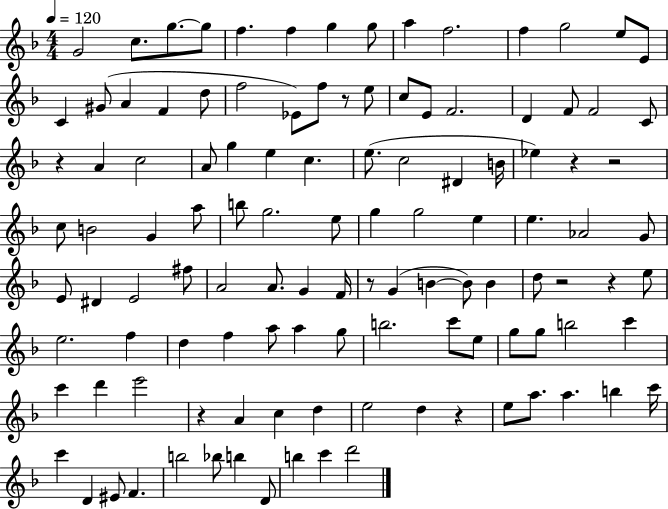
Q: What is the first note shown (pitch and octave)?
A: G4